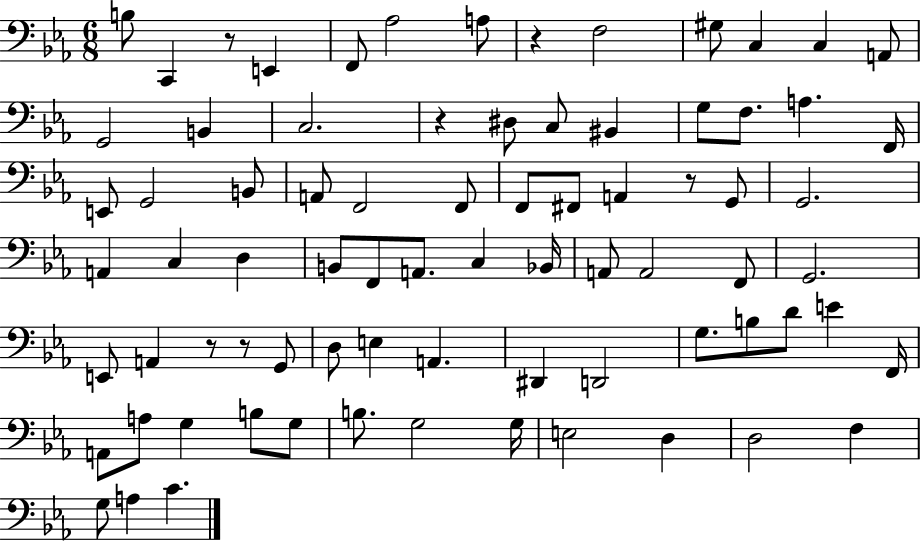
B3/e C2/q R/e E2/q F2/e Ab3/h A3/e R/q F3/h G#3/e C3/q C3/q A2/e G2/h B2/q C3/h. R/q D#3/e C3/e B#2/q G3/e F3/e. A3/q. F2/s E2/e G2/h B2/e A2/e F2/h F2/e F2/e F#2/e A2/q R/e G2/e G2/h. A2/q C3/q D3/q B2/e F2/e A2/e. C3/q Bb2/s A2/e A2/h F2/e G2/h. E2/e A2/q R/e R/e G2/e D3/e E3/q A2/q. D#2/q D2/h G3/e. B3/e D4/e E4/q F2/s A2/e A3/e G3/q B3/e G3/e B3/e. G3/h G3/s E3/h D3/q D3/h F3/q G3/e A3/q C4/q.